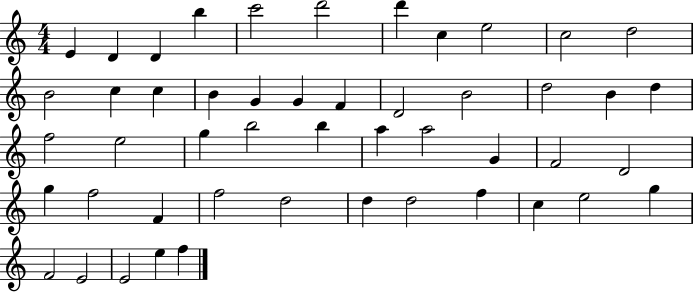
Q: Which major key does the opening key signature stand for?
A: C major